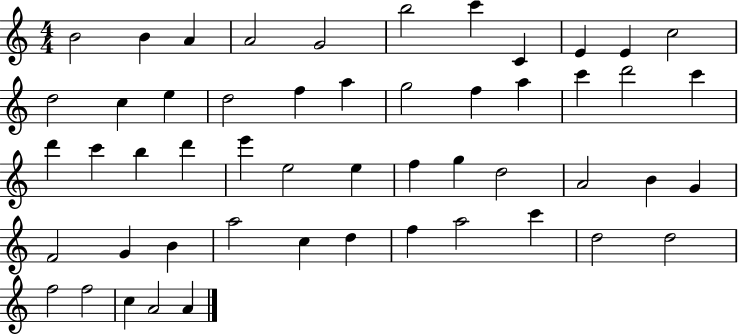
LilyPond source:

{
  \clef treble
  \numericTimeSignature
  \time 4/4
  \key c \major
  b'2 b'4 a'4 | a'2 g'2 | b''2 c'''4 c'4 | e'4 e'4 c''2 | \break d''2 c''4 e''4 | d''2 f''4 a''4 | g''2 f''4 a''4 | c'''4 d'''2 c'''4 | \break d'''4 c'''4 b''4 d'''4 | e'''4 e''2 e''4 | f''4 g''4 d''2 | a'2 b'4 g'4 | \break f'2 g'4 b'4 | a''2 c''4 d''4 | f''4 a''2 c'''4 | d''2 d''2 | \break f''2 f''2 | c''4 a'2 a'4 | \bar "|."
}